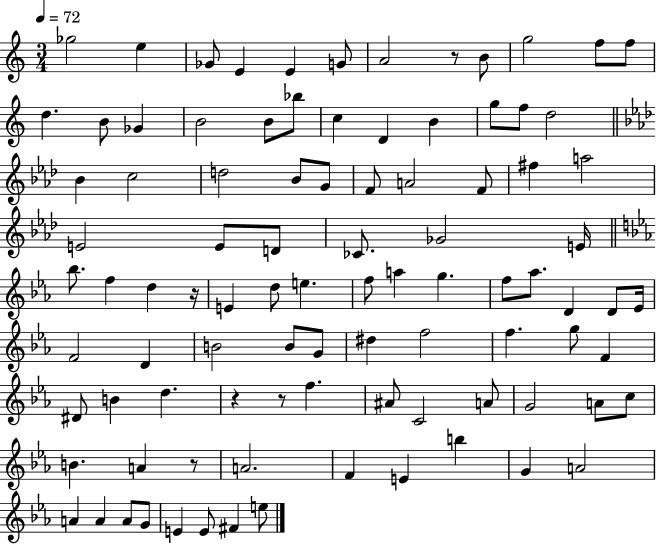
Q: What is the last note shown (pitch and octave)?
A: E5